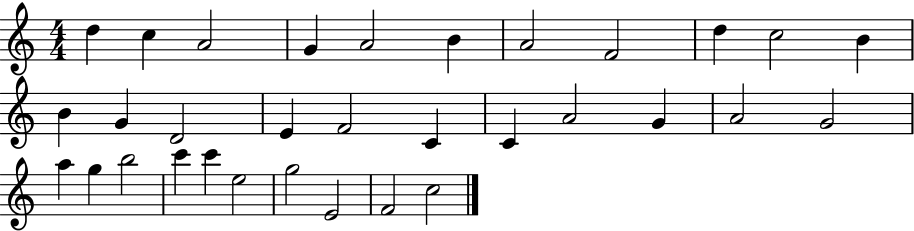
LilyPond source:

{
  \clef treble
  \numericTimeSignature
  \time 4/4
  \key c \major
  d''4 c''4 a'2 | g'4 a'2 b'4 | a'2 f'2 | d''4 c''2 b'4 | \break b'4 g'4 d'2 | e'4 f'2 c'4 | c'4 a'2 g'4 | a'2 g'2 | \break a''4 g''4 b''2 | c'''4 c'''4 e''2 | g''2 e'2 | f'2 c''2 | \break \bar "|."
}